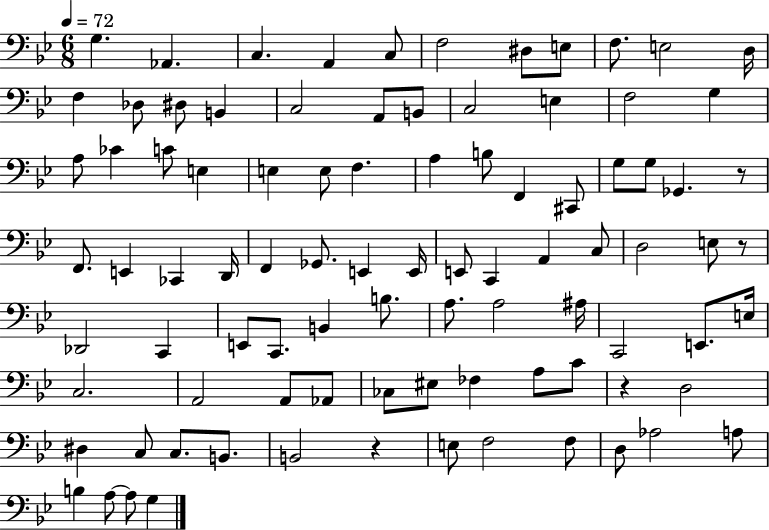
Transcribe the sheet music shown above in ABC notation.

X:1
T:
M:6/8
L:1/8
Q:1/4=72
K:Bb clef=bass
G,3 _A,,3 | C,3 A,,2 C, | F,4 ^D, =E, | F,3/2 =E,4 D,/2 |
F,2 _D, ^D, =B,,2 | C,4 A,, =B,, | C,4 =E,2 | F,4 G,2 |
A, _C2 =C =E,2 | =E,2 =E, F,3 | A,2 =B, F,,2 ^C,, | G, G, _G,,3 z |
F,,3/2 =E,,2 _C,,2 D,,/2 | F,,2 _G,,3/2 =E,,2 =E,,/2 | =E,, C,,2 A,,2 C, | D,4 =E, z |
_D,,4 C,,2 | =E,, C,,3/2 =B,,2 =B,3/2 | A,3/2 A,4 ^A,/2 | C,,4 =E,,3/2 =E,/2 |
C,6 | A,,4 A,, _A,, | _C, ^E, _F,2 A, =C | z2 D,4 |
^D,2 C, C,3/2 =B,,3/2 | =B,,4 z2 | =E, F,4 F, | D, _A,4 =A, |
=B,2 A,- A, G,2 |]